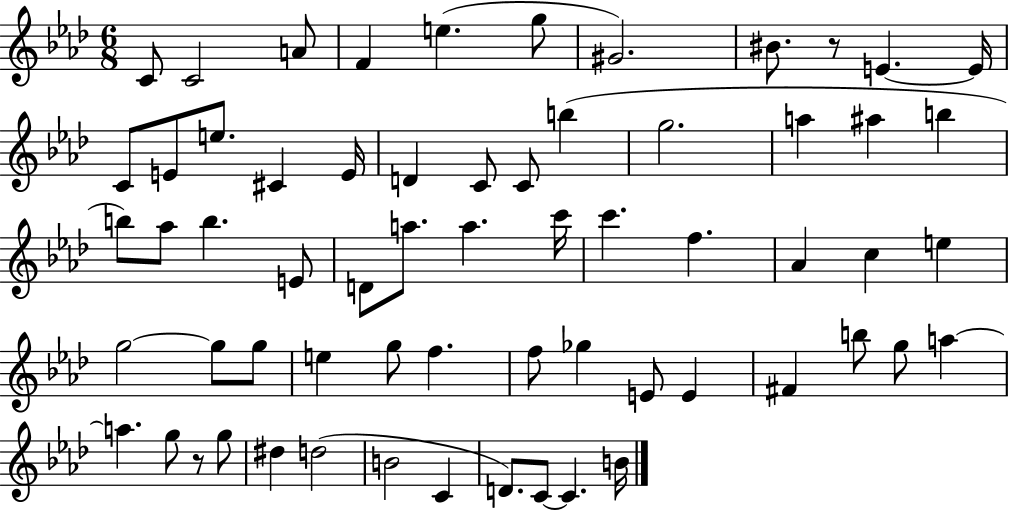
{
  \clef treble
  \numericTimeSignature
  \time 6/8
  \key aes \major
  c'8 c'2 a'8 | f'4 e''4.( g''8 | gis'2.) | bis'8. r8 e'4.~ e'16 | \break c'8 e'8 e''8. cis'4 e'16 | d'4 c'8 c'8 b''4( | g''2. | a''4 ais''4 b''4 | \break b''8) aes''8 b''4. e'8 | d'8 a''8. a''4. c'''16 | c'''4. f''4. | aes'4 c''4 e''4 | \break g''2~ g''8 g''8 | e''4 g''8 f''4. | f''8 ges''4 e'8 e'4 | fis'4 b''8 g''8 a''4~ | \break a''4. g''8 r8 g''8 | dis''4 d''2( | b'2 c'4 | d'8.) c'8~ c'4. b'16 | \break \bar "|."
}